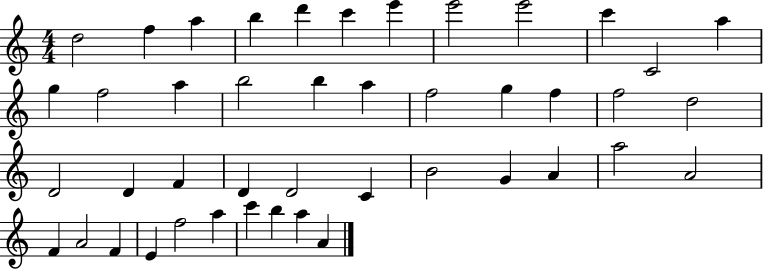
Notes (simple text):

D5/h F5/q A5/q B5/q D6/q C6/q E6/q E6/h E6/h C6/q C4/h A5/q G5/q F5/h A5/q B5/h B5/q A5/q F5/h G5/q F5/q F5/h D5/h D4/h D4/q F4/q D4/q D4/h C4/q B4/h G4/q A4/q A5/h A4/h F4/q A4/h F4/q E4/q F5/h A5/q C6/q B5/q A5/q A4/q